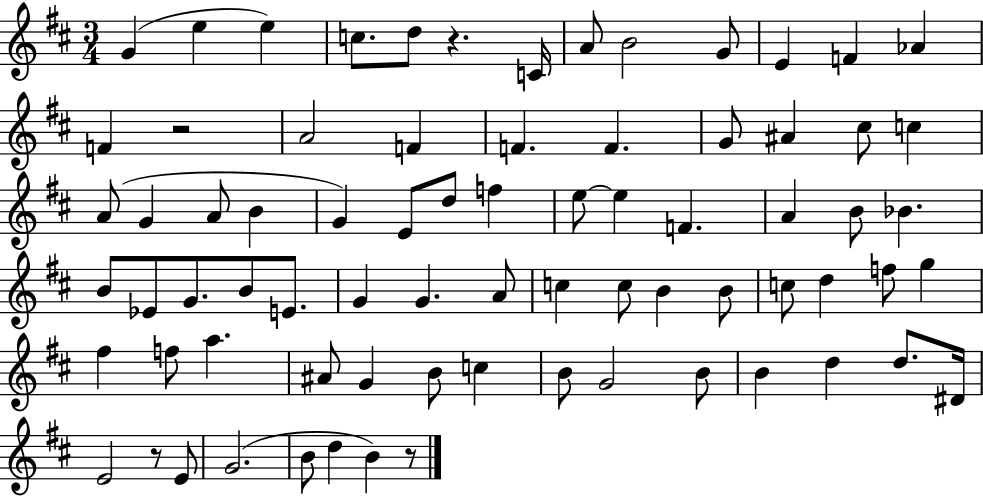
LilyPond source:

{
  \clef treble
  \numericTimeSignature
  \time 3/4
  \key d \major
  g'4( e''4 e''4) | c''8. d''8 r4. c'16 | a'8 b'2 g'8 | e'4 f'4 aes'4 | \break f'4 r2 | a'2 f'4 | f'4. f'4. | g'8 ais'4 cis''8 c''4 | \break a'8( g'4 a'8 b'4 | g'4) e'8 d''8 f''4 | e''8~ e''4 f'4. | a'4 b'8 bes'4. | \break b'8 ees'8 g'8. b'8 e'8. | g'4 g'4. a'8 | c''4 c''8 b'4 b'8 | c''8 d''4 f''8 g''4 | \break fis''4 f''8 a''4. | ais'8 g'4 b'8 c''4 | b'8 g'2 b'8 | b'4 d''4 d''8. dis'16 | \break e'2 r8 e'8 | g'2.( | b'8 d''4 b'4) r8 | \bar "|."
}